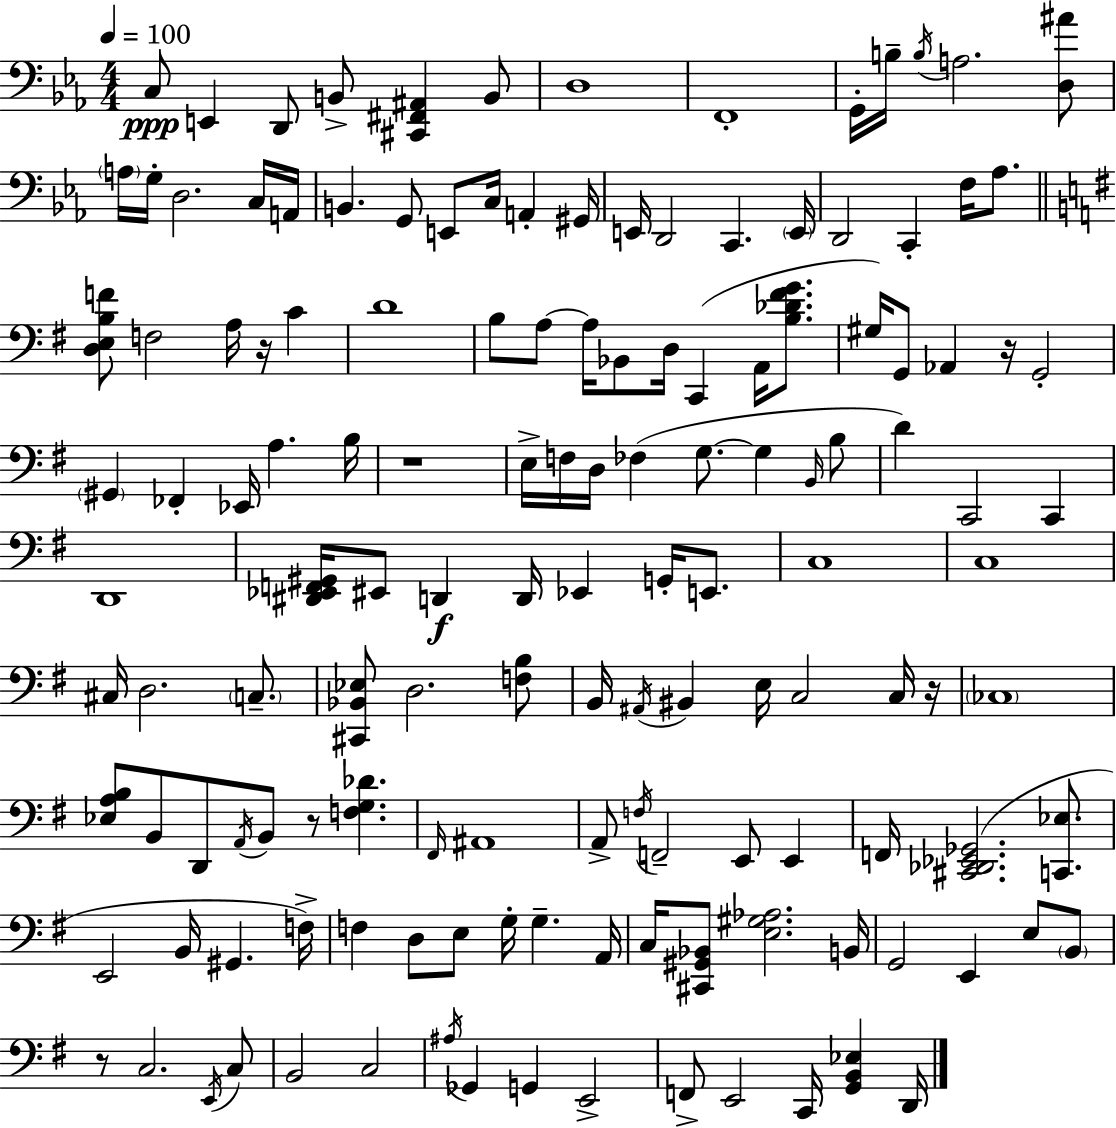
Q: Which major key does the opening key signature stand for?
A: Eb major